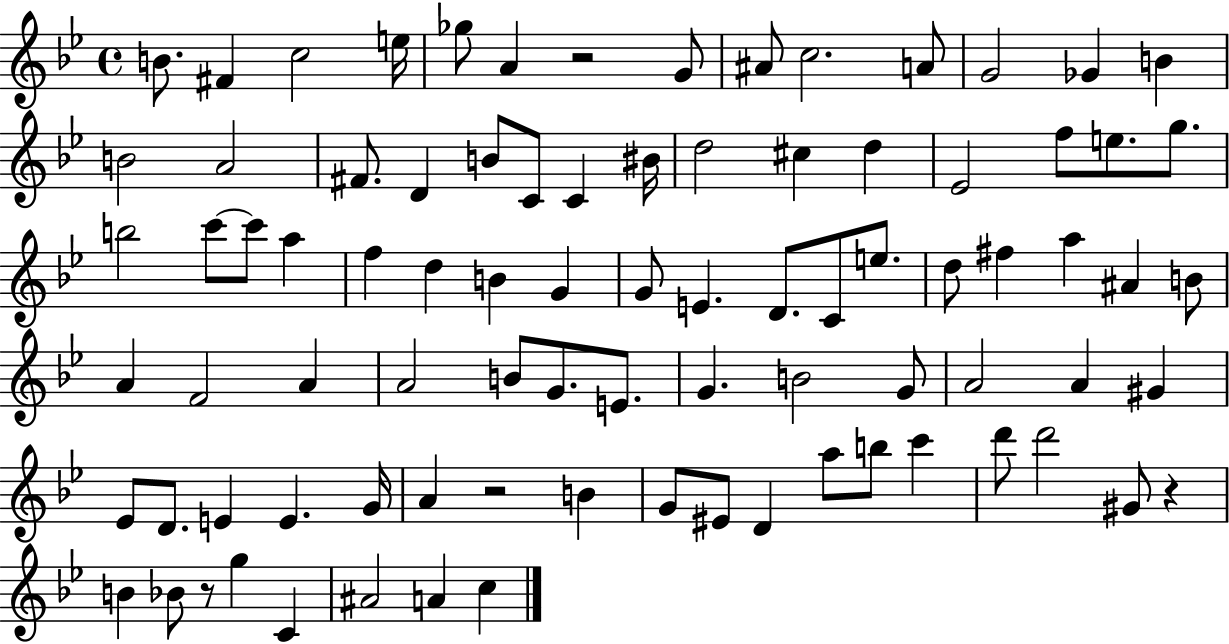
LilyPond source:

{
  \clef treble
  \time 4/4
  \defaultTimeSignature
  \key bes \major
  b'8. fis'4 c''2 e''16 | ges''8 a'4 r2 g'8 | ais'8 c''2. a'8 | g'2 ges'4 b'4 | \break b'2 a'2 | fis'8. d'4 b'8 c'8 c'4 bis'16 | d''2 cis''4 d''4 | ees'2 f''8 e''8. g''8. | \break b''2 c'''8~ c'''8 a''4 | f''4 d''4 b'4 g'4 | g'8 e'4. d'8. c'8 e''8. | d''8 fis''4 a''4 ais'4 b'8 | \break a'4 f'2 a'4 | a'2 b'8 g'8. e'8. | g'4. b'2 g'8 | a'2 a'4 gis'4 | \break ees'8 d'8. e'4 e'4. g'16 | a'4 r2 b'4 | g'8 eis'8 d'4 a''8 b''8 c'''4 | d'''8 d'''2 gis'8 r4 | \break b'4 bes'8 r8 g''4 c'4 | ais'2 a'4 c''4 | \bar "|."
}